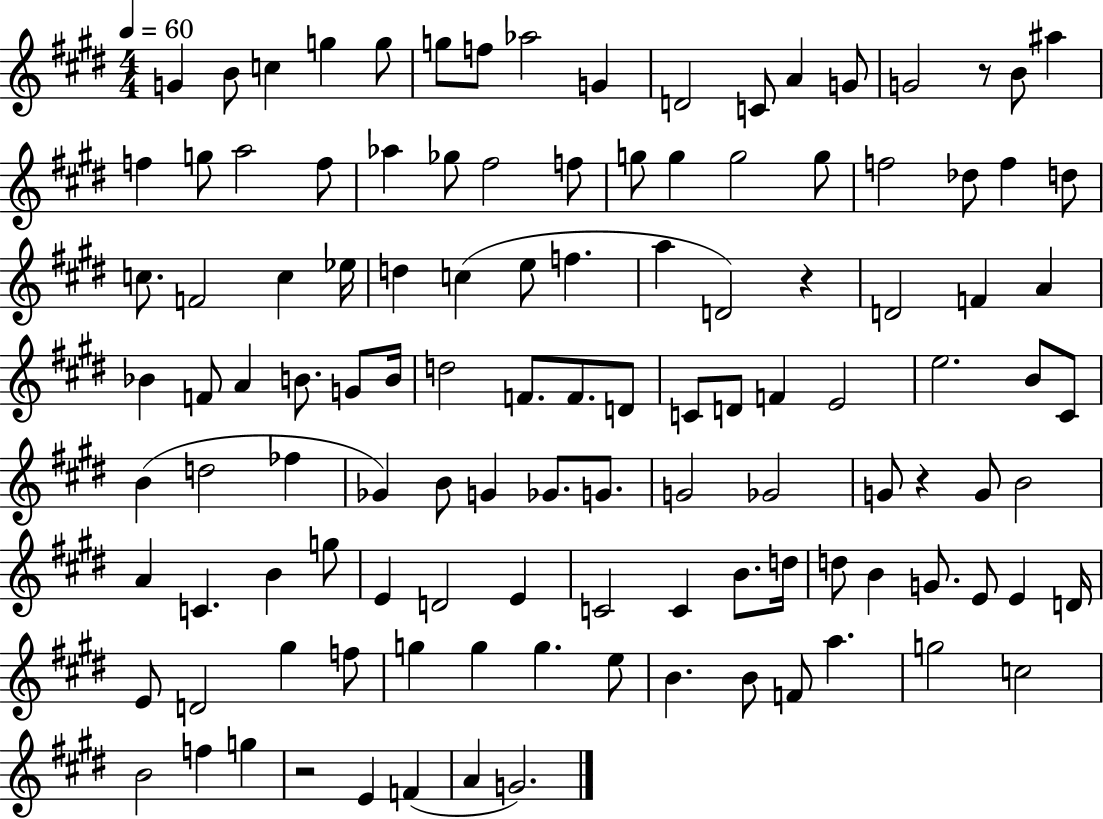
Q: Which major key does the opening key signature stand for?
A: E major